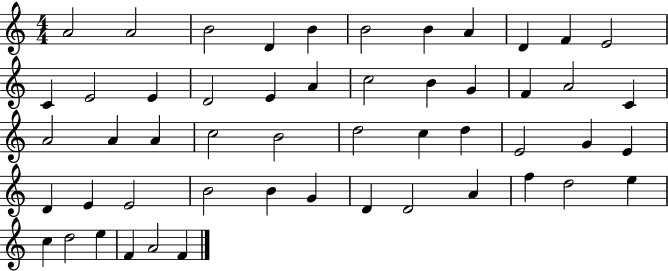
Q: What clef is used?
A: treble